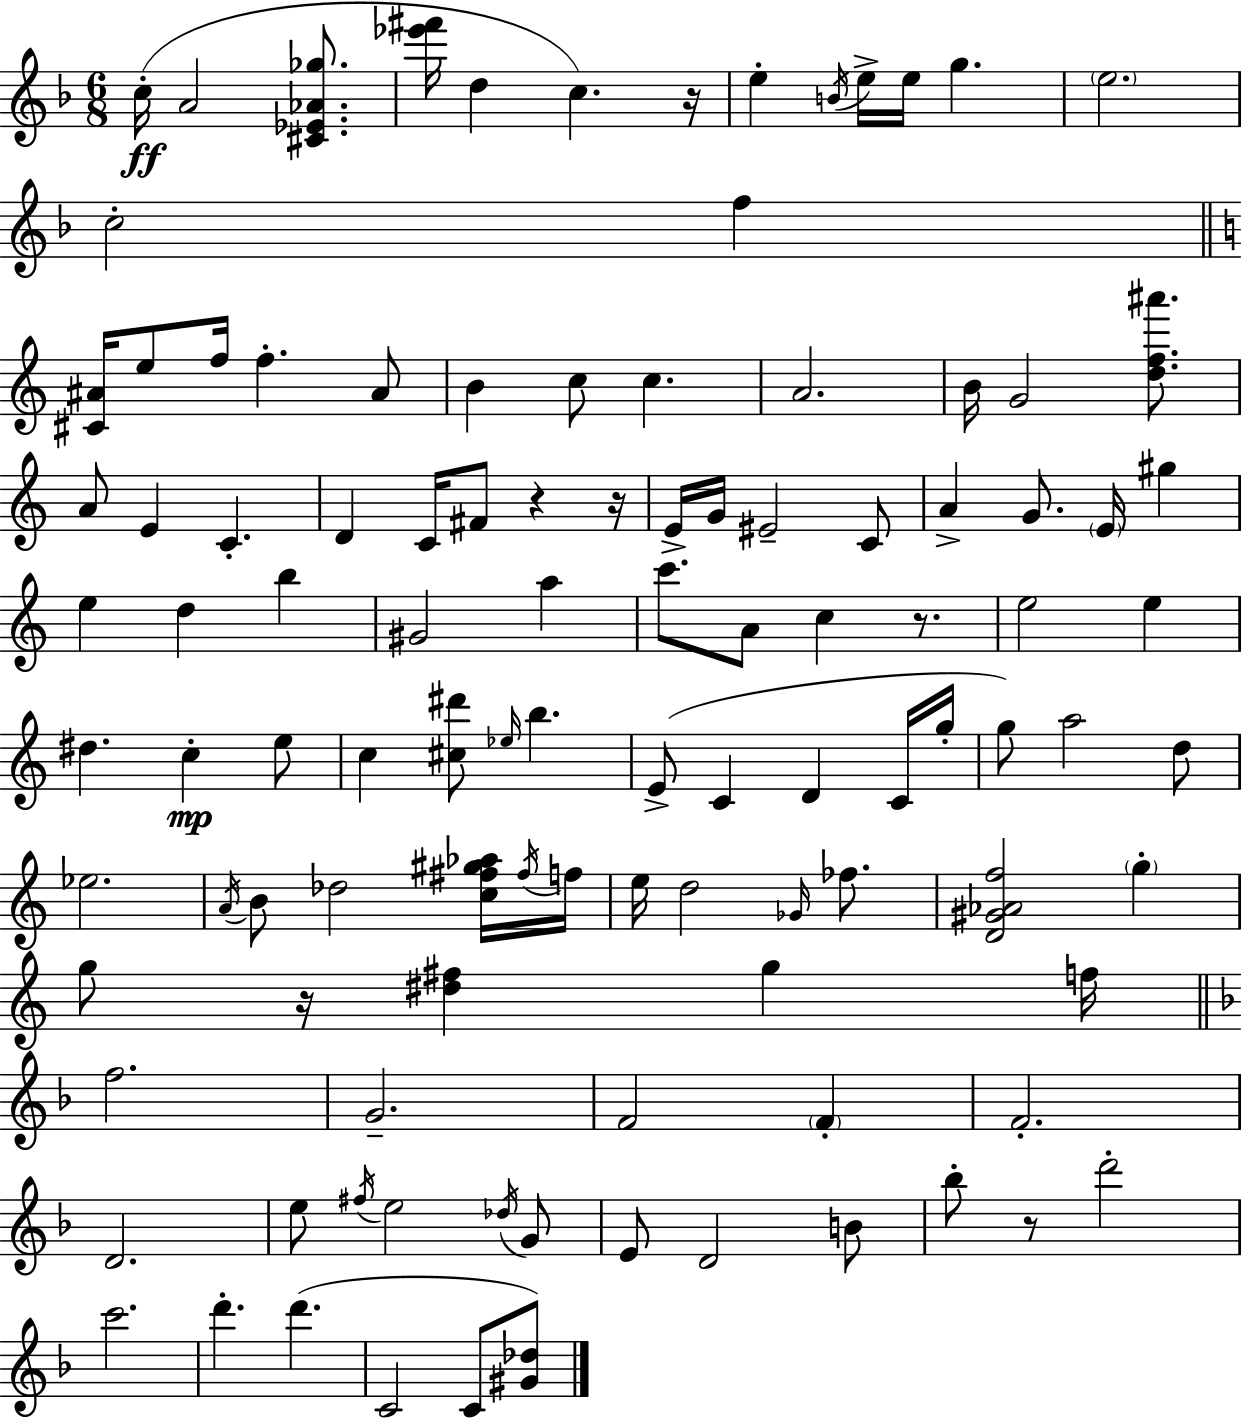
C5/s A4/h [C#4,Eb4,Ab4,Gb5]/e. [Eb6,F#6]/s D5/q C5/q. R/s E5/q {B4/s} E5/s E5/s G5/q. E5/h. C5/h F5/q [C#4,A#4]/s E5/e F5/s F5/q. A#4/e B4/q C5/e C5/q. A4/h. B4/s G4/h [D5,F5,A#6]/e. A4/e E4/q C4/q. D4/q C4/s F#4/e R/q R/s E4/s G4/s E#4/h C4/e A4/q G4/e. E4/s G#5/q E5/q D5/q B5/q G#4/h A5/q C6/e. A4/e C5/q R/e. E5/h E5/q D#5/q. C5/q E5/e C5/q [C#5,D#6]/e {Eb5/s} B5/q. E4/e C4/q D4/q C4/s G5/s G5/e A5/h D5/e Eb5/h. {A4/s} B4/e Db5/h [C5,F#5,G#5,Ab5]/s {F#5/s} F5/s E5/s D5/h {Gb4/s} Fb5/e. [D4,G#4,Ab4,F5]/h G5/q G5/e R/s [D#5,F#5]/q G5/q F5/s F5/h. G4/h. F4/h F4/q F4/h. D4/h. E5/e {F#5/s} E5/h {Db5/s} G4/e E4/e D4/h B4/e Bb5/e R/e D6/h C6/h. D6/q. D6/q. C4/h C4/e [G#4,Db5]/e